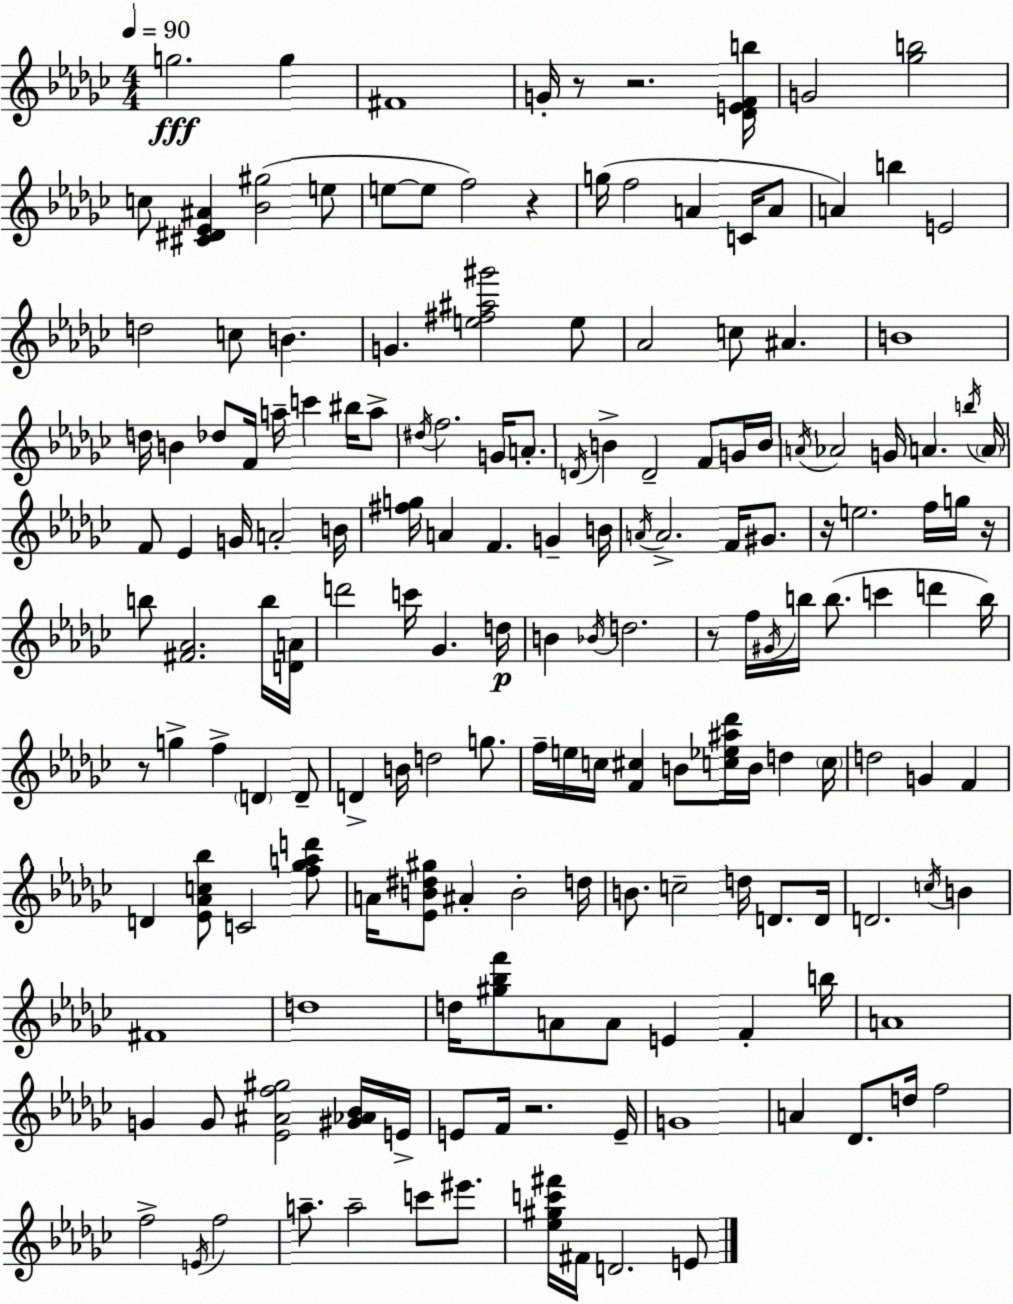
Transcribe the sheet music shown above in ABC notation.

X:1
T:
M:4/4
L:1/8
Q:1/4=90
K:Ebm
!fff!=g6 =g2 | ^F8 | .=G/2 z z6 [D=EF=b]/2 | =G4 [_g=b]4 |
=c [^C^DE^A]2 ([B^g]4 =e | =e- =e f4) z2 | (=g/2 f4 =A2 =C/2 =A | =A2) =b2 =E4 |
=d4 =c =B3 | =G3 [=e^f^a^g']4 =e | A4 =c ^A3 | =B8 |
=d/2 =B2 _d F/2 !tenuto!=a/2 =c'2 ^b/2 !accent!=a | {/^d/2} f6 =G/2 .=A3/2 | {/=D/2} !accent!=B2 !tenuto!=D4 F =G/2 =B/2 | {/=A/2} _A4 =G/2 =A3 {/=b/2} =A/2 |
F E2 =G/2 .=A4 =B/2 | [^f=g]/2 =A2 =F3 !tenuto!=G2 =B/2 | {/=A/2} !accent!=A6 F/2 ^G3/2 | z/2 =e6 f/2 =g/2 z/2 |
=b [^FA]6 =b/2 [=D=A]/2 | =d'4 =c'/2 G3 !p!=d/2 | =B2 {/_B/2} =d6 | z f/2 {/^G/2} =b/2 (=b3/2 =c'2 =d'2 =b/2) |
z !accent!=g2 !accent!f2 =D2 !tenuto!=D | !accent!=D2 =B/2 =d4 =g3/2 | !tenuto!f/2 =e/2 =c/2 [F^c]2 =B [=c_e^ad']/2 =B/2 =d2 =c/2 | =d4 =G2 F2 |
=D2 [EA=cb] =C4 [fg=a=d'] | =A/2 [E=B^d^g] .^A2 .=B4 =d/2 | =B3/2 !tenuto!=c4 =d/2 =D3/2 =D/2 | =D6 {/=c/2} =B2 |
^F8 | =d8 | =d/2 [^gbf'] =A =A =E2 .F2 =b/2 | =A8 |
=G2 =G [E^Af^g]4 [^G_AB]/2 !accent!=E/2 | =E F/2 z6 !tenuto!=E/2 | =G8 | =A2 D3/2 =d/2 f4 |
!accent!f4 {/=E/2} f4 | !tenuto!=a3/2 !tenuto!=a4 =c' ^e'3/2 | [e^g=c'^f']/2 ^F/2 =D6 =E |]